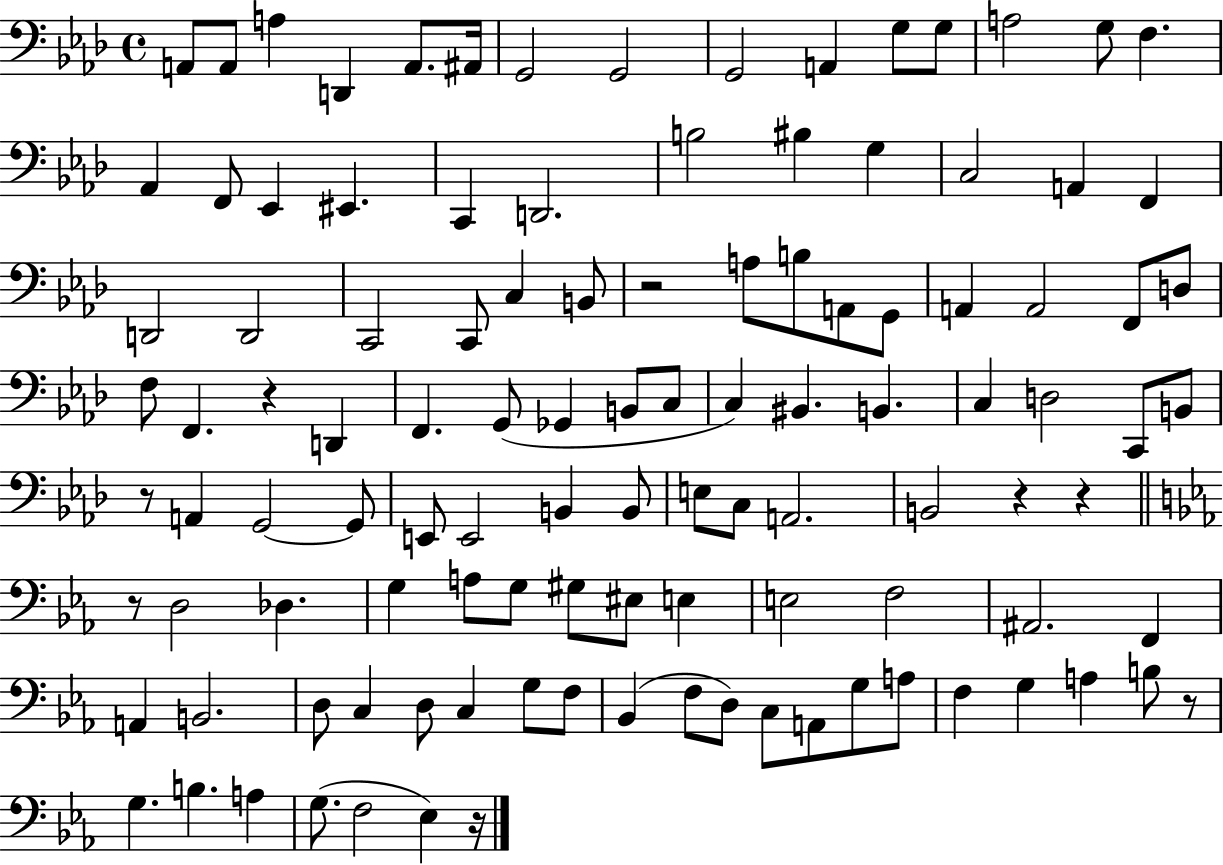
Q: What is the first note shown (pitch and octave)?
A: A2